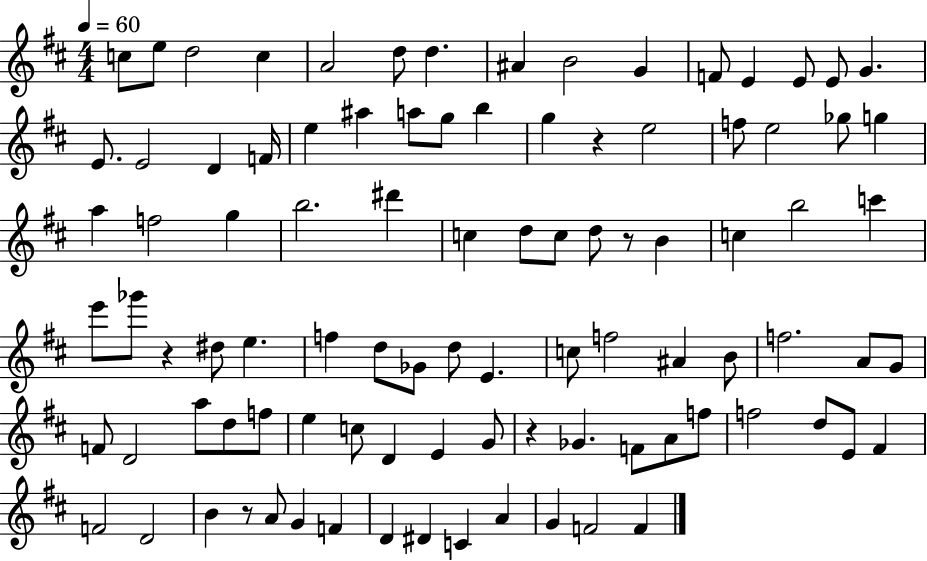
{
  \clef treble
  \numericTimeSignature
  \time 4/4
  \key d \major
  \tempo 4 = 60
  c''8 e''8 d''2 c''4 | a'2 d''8 d''4. | ais'4 b'2 g'4 | f'8 e'4 e'8 e'8 g'4. | \break e'8. e'2 d'4 f'16 | e''4 ais''4 a''8 g''8 b''4 | g''4 r4 e''2 | f''8 e''2 ges''8 g''4 | \break a''4 f''2 g''4 | b''2. dis'''4 | c''4 d''8 c''8 d''8 r8 b'4 | c''4 b''2 c'''4 | \break e'''8 ges'''8 r4 dis''8 e''4. | f''4 d''8 ges'8 d''8 e'4. | c''8 f''2 ais'4 b'8 | f''2. a'8 g'8 | \break f'8 d'2 a''8 d''8 f''8 | e''4 c''8 d'4 e'4 g'8 | r4 ges'4. f'8 a'8 f''8 | f''2 d''8 e'8 fis'4 | \break f'2 d'2 | b'4 r8 a'8 g'4 f'4 | d'4 dis'4 c'4 a'4 | g'4 f'2 f'4 | \break \bar "|."
}